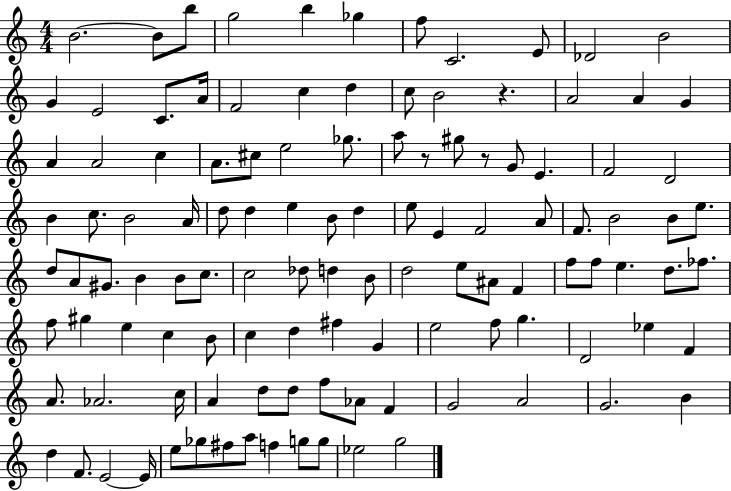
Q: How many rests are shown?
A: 3